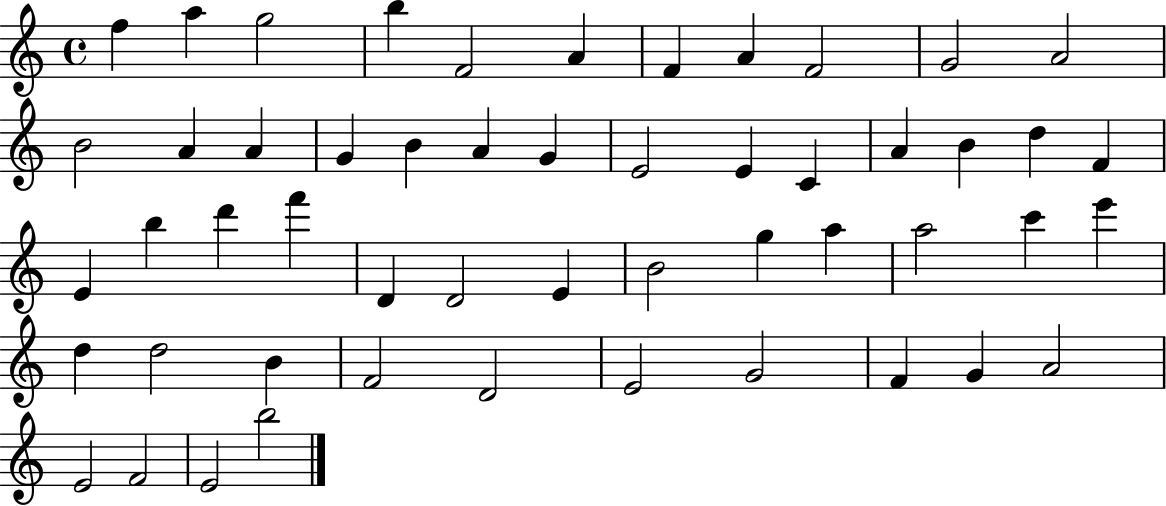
{
  \clef treble
  \time 4/4
  \defaultTimeSignature
  \key c \major
  f''4 a''4 g''2 | b''4 f'2 a'4 | f'4 a'4 f'2 | g'2 a'2 | \break b'2 a'4 a'4 | g'4 b'4 a'4 g'4 | e'2 e'4 c'4 | a'4 b'4 d''4 f'4 | \break e'4 b''4 d'''4 f'''4 | d'4 d'2 e'4 | b'2 g''4 a''4 | a''2 c'''4 e'''4 | \break d''4 d''2 b'4 | f'2 d'2 | e'2 g'2 | f'4 g'4 a'2 | \break e'2 f'2 | e'2 b''2 | \bar "|."
}